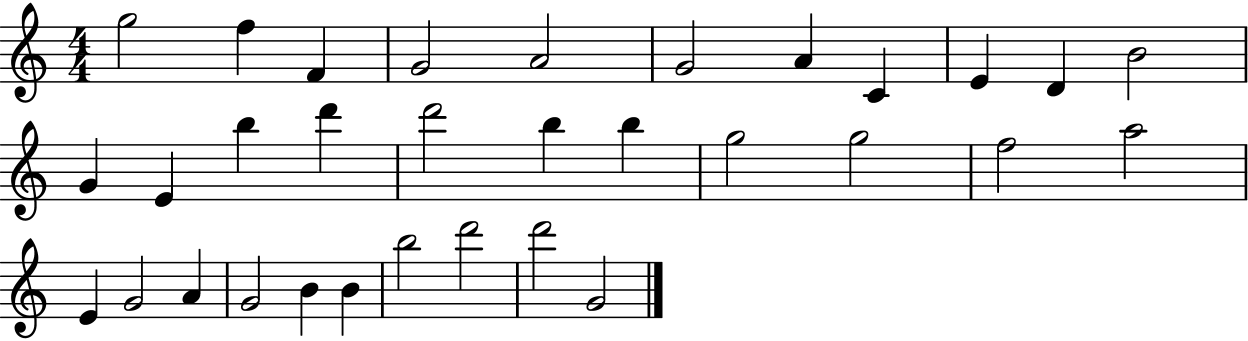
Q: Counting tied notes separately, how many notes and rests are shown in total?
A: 32